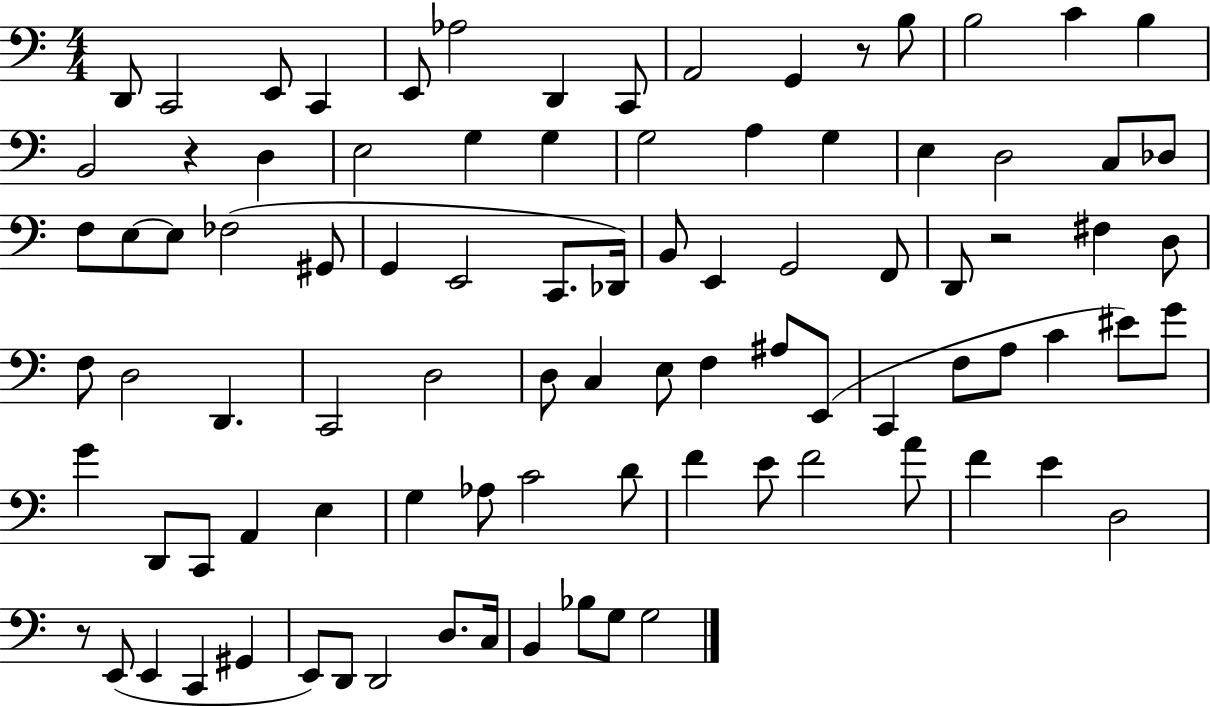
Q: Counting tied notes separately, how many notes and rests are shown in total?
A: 92